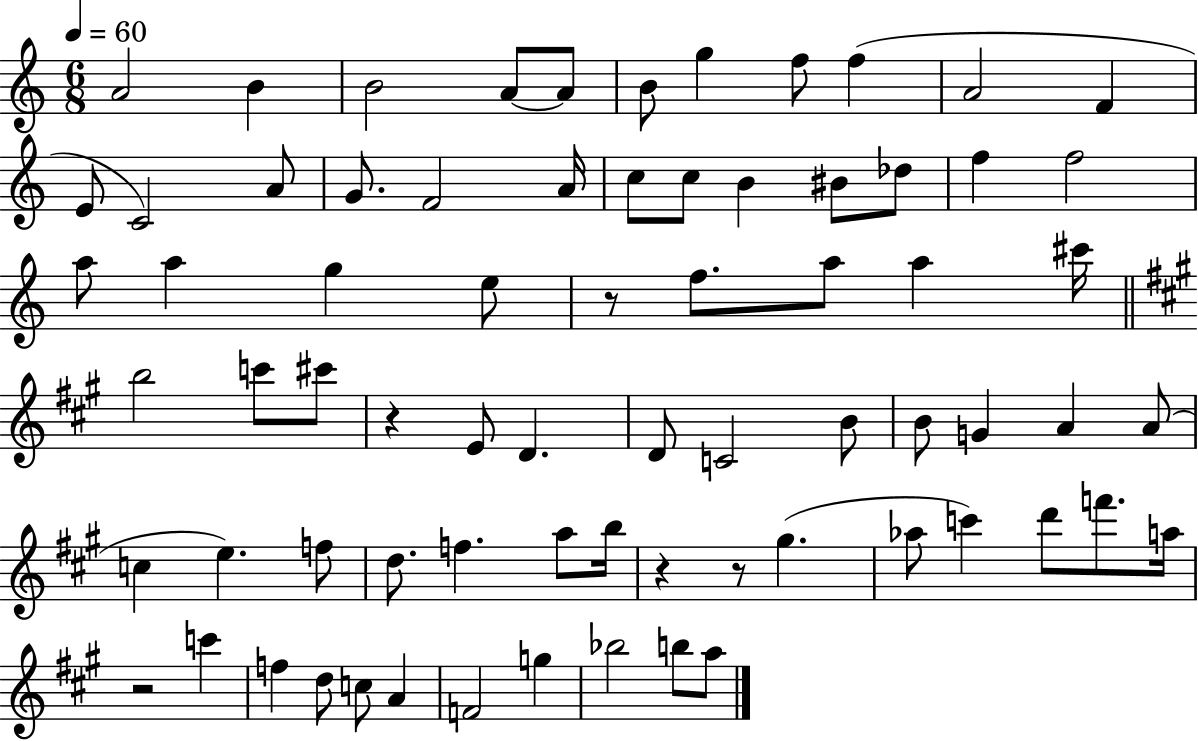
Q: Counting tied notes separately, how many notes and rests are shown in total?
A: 72